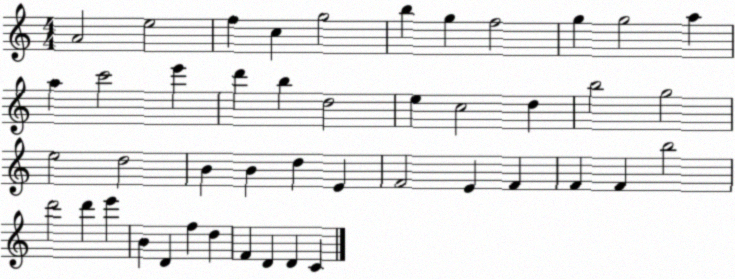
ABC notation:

X:1
T:
M:4/4
L:1/8
K:C
A4 e4 | f2 c2 g4 | b2 g2 f4 | g2 g4 a2 |
a2 c'4 e'2 | d'2 b2 d4 | e2 c4 d2 | b4 g4 |
e4 d4 | B2 B2 d2 E2 | F4 E2 F2 | F2 F2 b4 |
d'4 d'2 e'2 | B2 D2 f2 d2 | F2 D2 D2 C2 |]